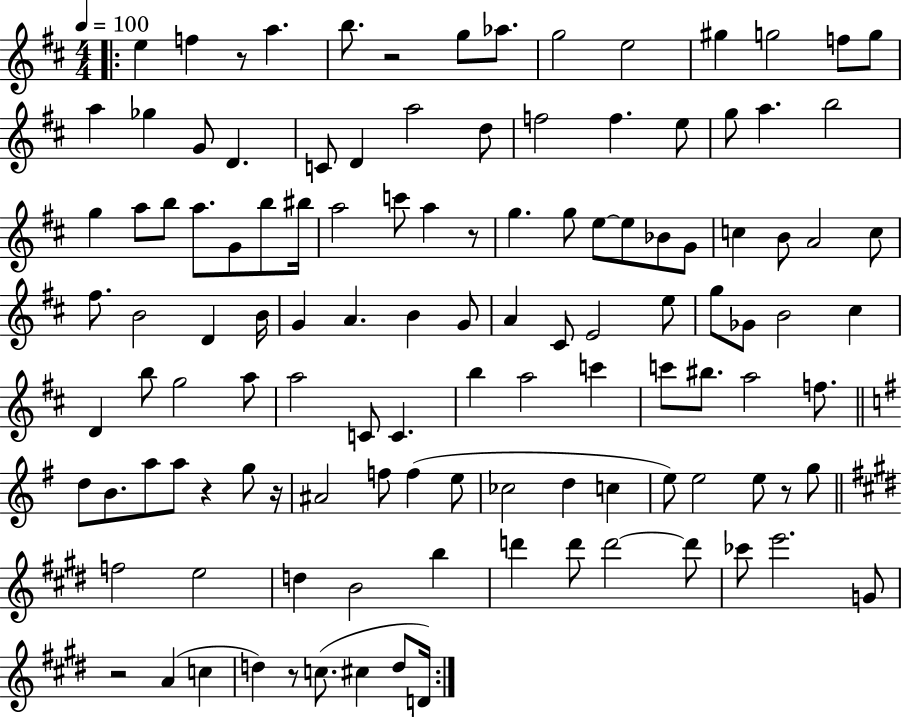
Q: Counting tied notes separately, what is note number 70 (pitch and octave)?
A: B5